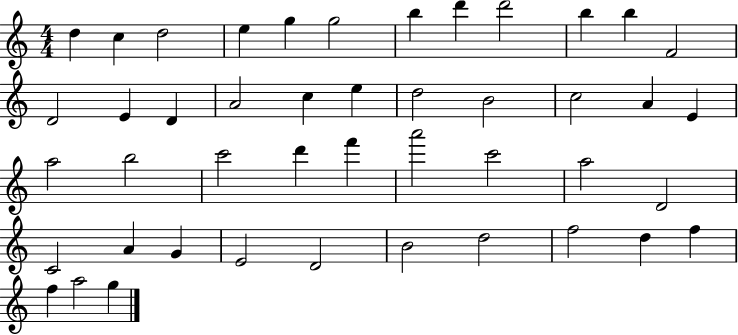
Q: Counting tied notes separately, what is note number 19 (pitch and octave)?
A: D5